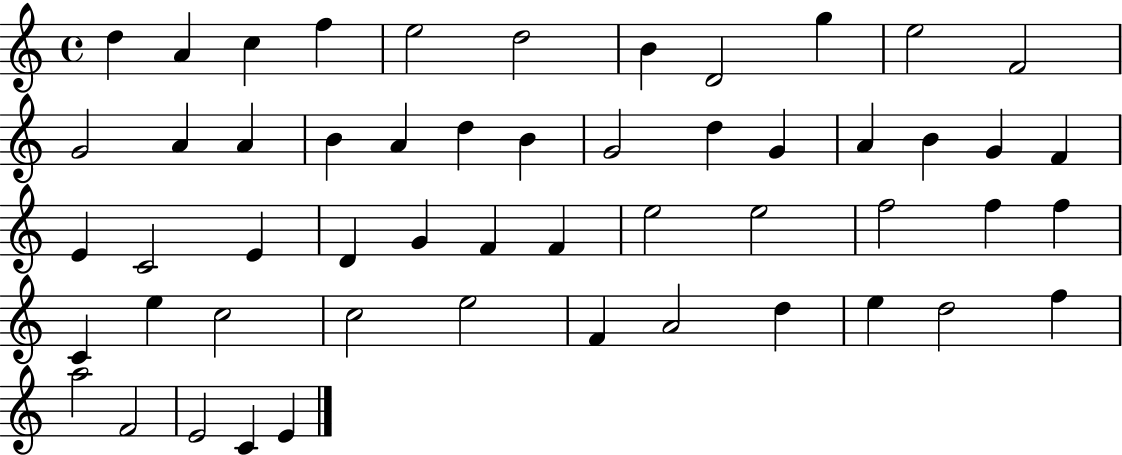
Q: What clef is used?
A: treble